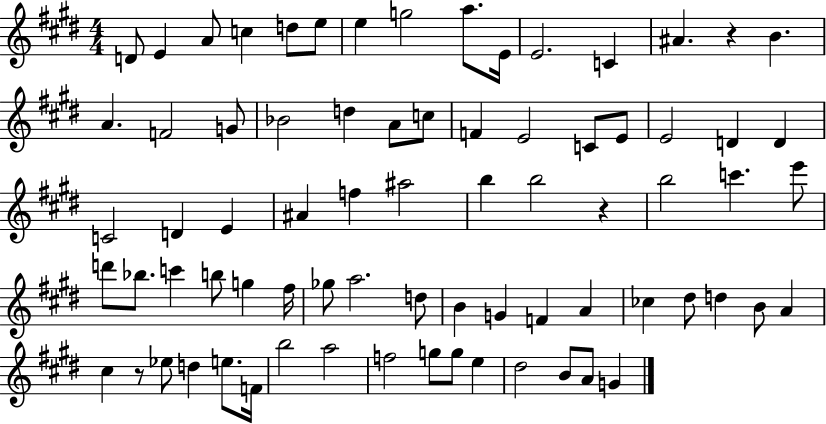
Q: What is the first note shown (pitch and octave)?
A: D4